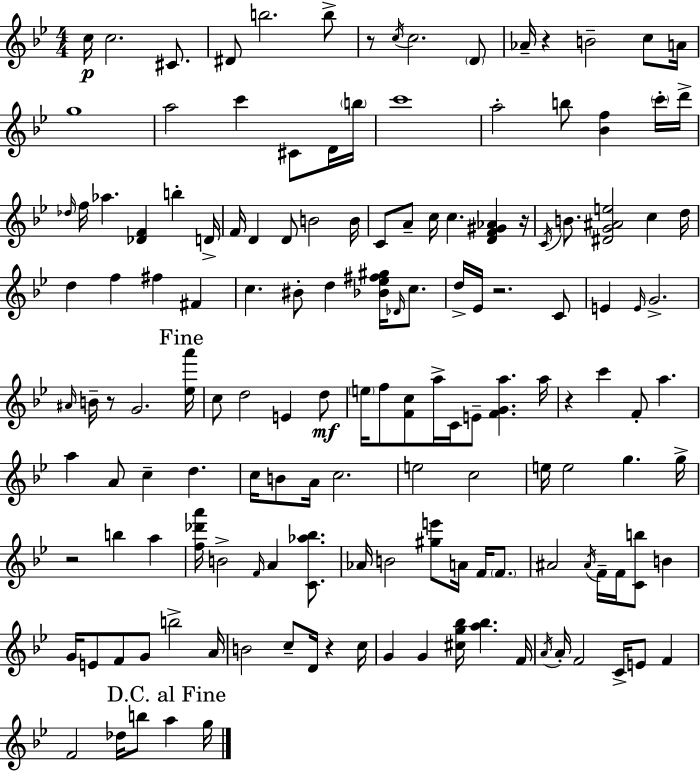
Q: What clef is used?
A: treble